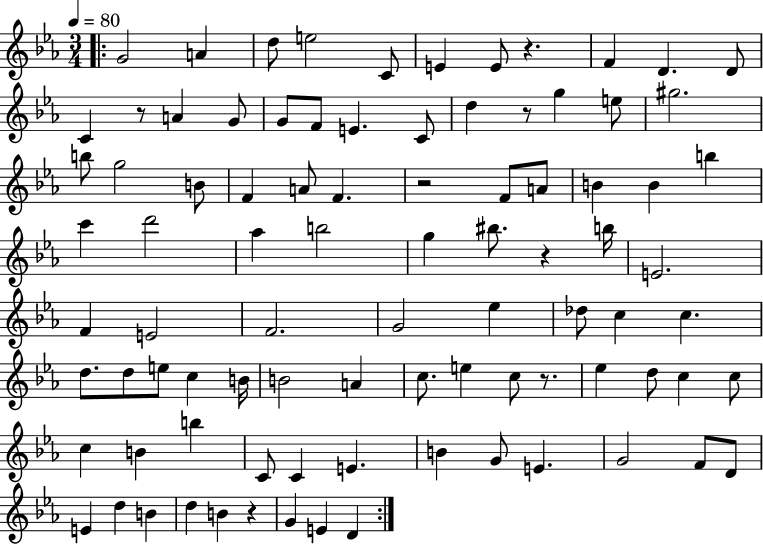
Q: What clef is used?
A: treble